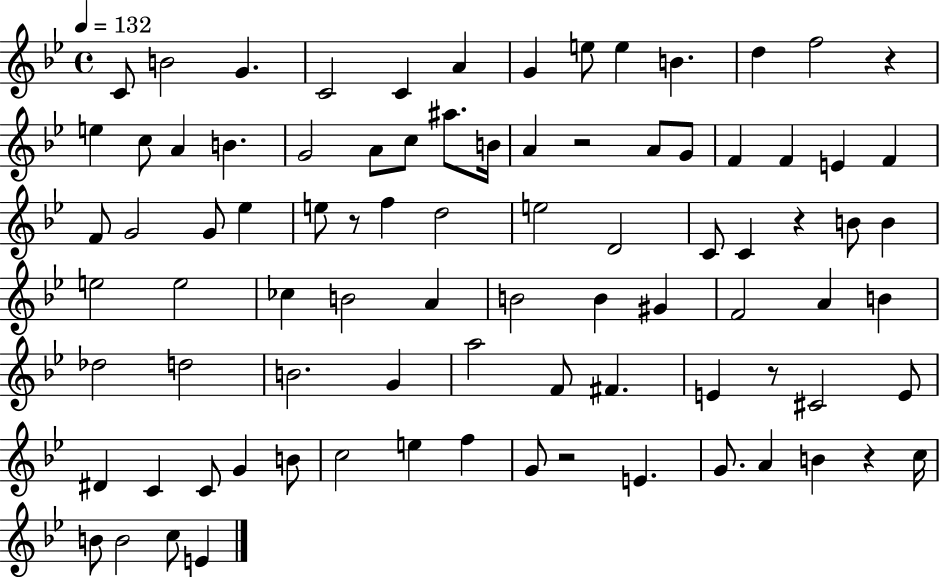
X:1
T:
M:C
L:1/8
Q:1/4=132
K:Bb
C =B4 G3 | C4 C2 A2 | G2 =e =e2 =B3 | d2 f4 z2 |
=e2 c A2 =B3 | G4 A c ^a3/2 =B/2 | A2 z4 A G | F2 F2 =E2 F2 |
F G4 G e2 | =e z f2 d4 | =e4 D4 | C C2 z2 =B =B2 |
=e4 =e4 | _c2 =B4 A2 | =B4 =B2 ^G2 | F4 A2 =B2 |
_d4 =d4 | =B6 G2 | a4 F ^F3 | =E2 z ^C4 =E |
^D2 C2 C G2 =B | c4 =e2 f2 | G z4 =E3 | G3/2 A2 =B2 z2 c/2 |
=B =B4 c =E2 |]